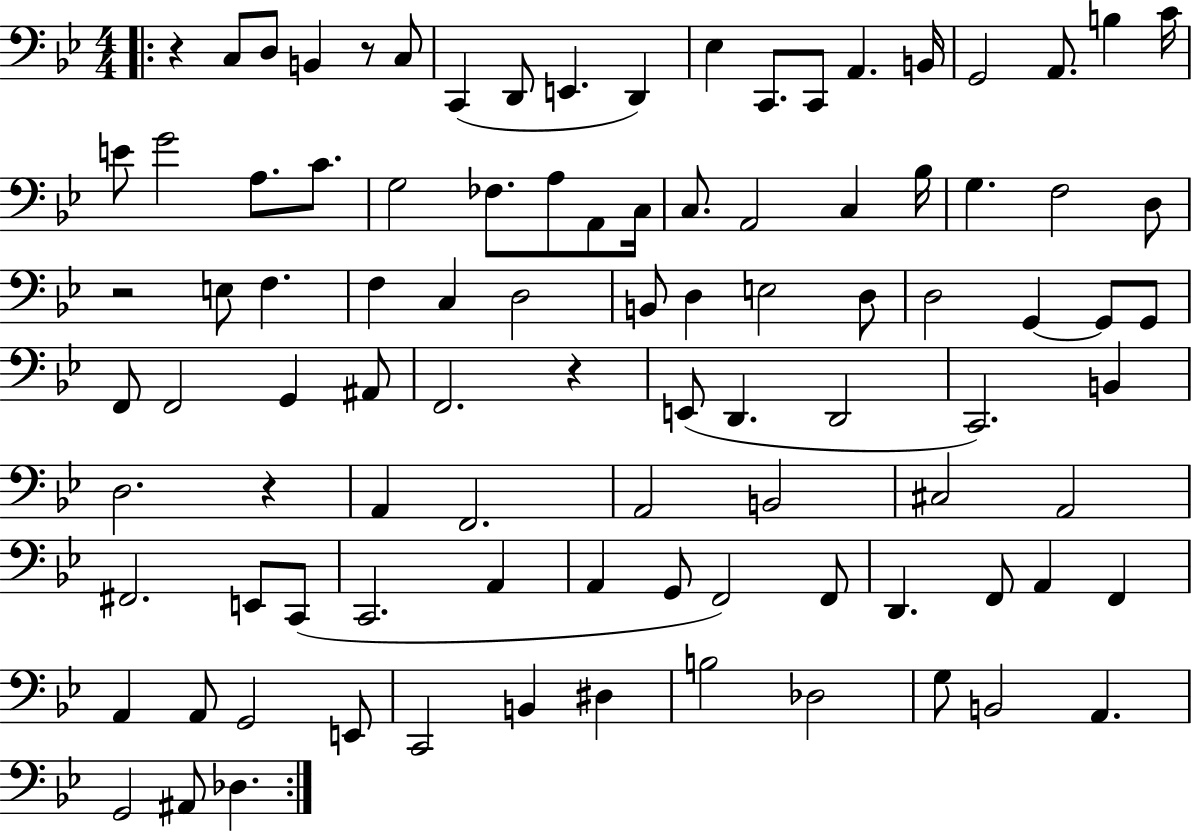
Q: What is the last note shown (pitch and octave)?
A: Db3